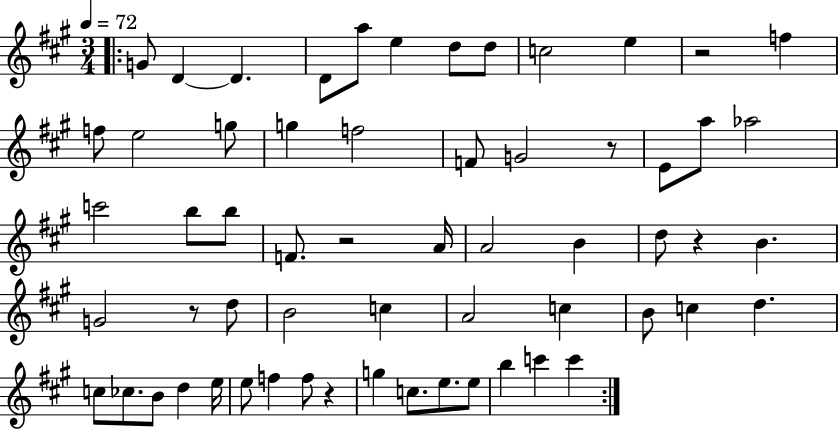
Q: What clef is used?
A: treble